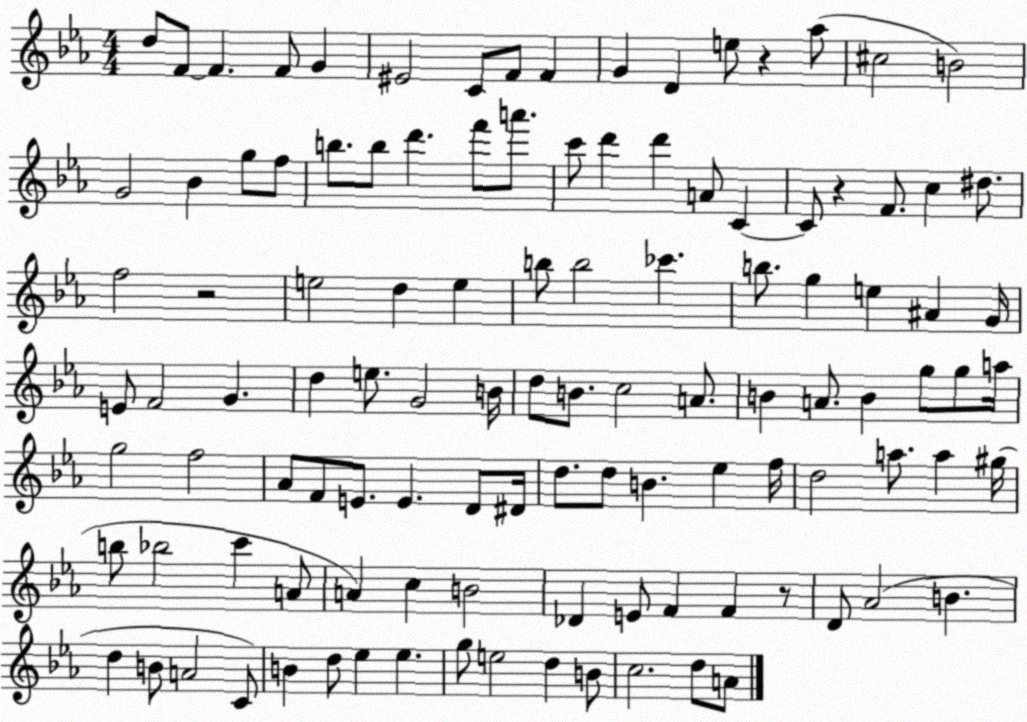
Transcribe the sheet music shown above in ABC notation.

X:1
T:
M:4/4
L:1/8
K:Eb
d F- F3 F G2 | ^E4 C F F2 | G2 D2 =e z2 (a | ^c4 =B4) |
G4 B2 g f | =b3/2 =b d'3 f' =a'3/2 | c' d'2 d'2 =A C2- | C z2 F3/2 c2 ^d3/2 |
f4 z4 | =e4 d2 =e2 | =b =b4 _c'3 | =b3/2 g2 =e2 ^A2 G/2 |
=E F4 G3 | d2 =e3/2 G4 =B/2 | d =B3/2 c4 =A3/2 | =B2 =A3/2 =B2 g g =a/2 |
g4 f4 | A F =E3/2 =E3 D ^D/2 | d3/2 d =B3 e2 f/2 | d4 =a3/2 =a2 (^g/2 |
=b _b4 c'2 =A | =A2) c2 =B4 | _D2 =E F2 F2 z | D (A4 =B3 |
d2 =B =A4 C) | =B2 d e2 e3 | g =e4 d2 =B | c6 d =A |]